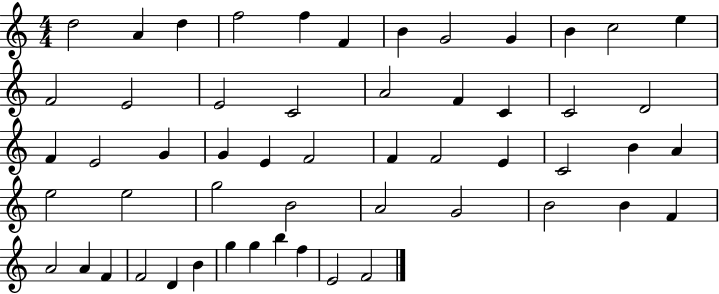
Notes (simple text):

D5/h A4/q D5/q F5/h F5/q F4/q B4/q G4/h G4/q B4/q C5/h E5/q F4/h E4/h E4/h C4/h A4/h F4/q C4/q C4/h D4/h F4/q E4/h G4/q G4/q E4/q F4/h F4/q F4/h E4/q C4/h B4/q A4/q E5/h E5/h G5/h B4/h A4/h G4/h B4/h B4/q F4/q A4/h A4/q F4/q F4/h D4/q B4/q G5/q G5/q B5/q F5/q E4/h F4/h